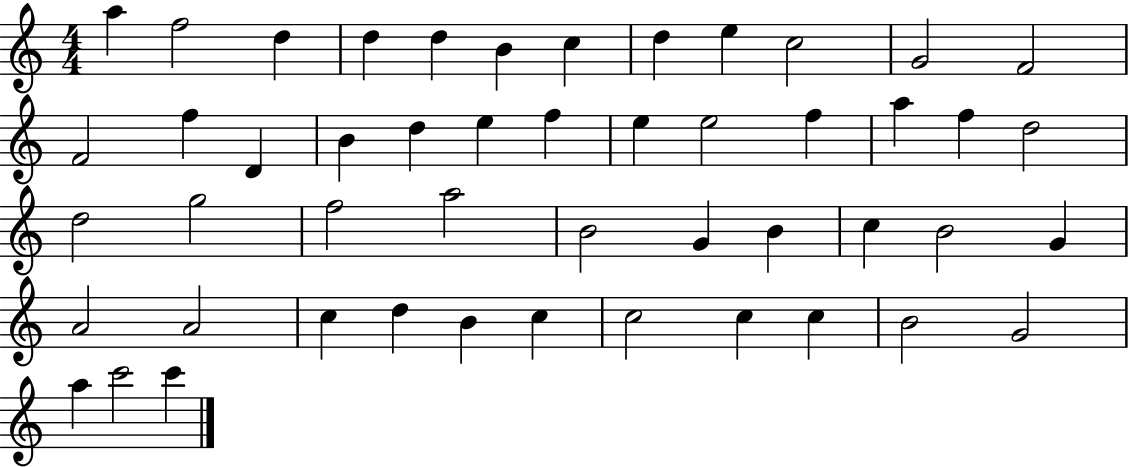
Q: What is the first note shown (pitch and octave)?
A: A5